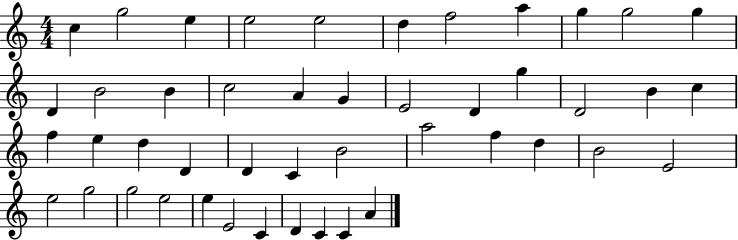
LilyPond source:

{
  \clef treble
  \numericTimeSignature
  \time 4/4
  \key c \major
  c''4 g''2 e''4 | e''2 e''2 | d''4 f''2 a''4 | g''4 g''2 g''4 | \break d'4 b'2 b'4 | c''2 a'4 g'4 | e'2 d'4 g''4 | d'2 b'4 c''4 | \break f''4 e''4 d''4 d'4 | d'4 c'4 b'2 | a''2 f''4 d''4 | b'2 e'2 | \break e''2 g''2 | g''2 e''2 | e''4 e'2 c'4 | d'4 c'4 c'4 a'4 | \break \bar "|."
}